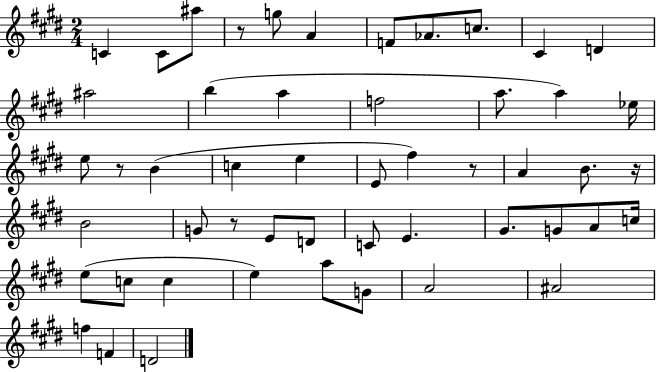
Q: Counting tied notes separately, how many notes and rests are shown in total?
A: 51